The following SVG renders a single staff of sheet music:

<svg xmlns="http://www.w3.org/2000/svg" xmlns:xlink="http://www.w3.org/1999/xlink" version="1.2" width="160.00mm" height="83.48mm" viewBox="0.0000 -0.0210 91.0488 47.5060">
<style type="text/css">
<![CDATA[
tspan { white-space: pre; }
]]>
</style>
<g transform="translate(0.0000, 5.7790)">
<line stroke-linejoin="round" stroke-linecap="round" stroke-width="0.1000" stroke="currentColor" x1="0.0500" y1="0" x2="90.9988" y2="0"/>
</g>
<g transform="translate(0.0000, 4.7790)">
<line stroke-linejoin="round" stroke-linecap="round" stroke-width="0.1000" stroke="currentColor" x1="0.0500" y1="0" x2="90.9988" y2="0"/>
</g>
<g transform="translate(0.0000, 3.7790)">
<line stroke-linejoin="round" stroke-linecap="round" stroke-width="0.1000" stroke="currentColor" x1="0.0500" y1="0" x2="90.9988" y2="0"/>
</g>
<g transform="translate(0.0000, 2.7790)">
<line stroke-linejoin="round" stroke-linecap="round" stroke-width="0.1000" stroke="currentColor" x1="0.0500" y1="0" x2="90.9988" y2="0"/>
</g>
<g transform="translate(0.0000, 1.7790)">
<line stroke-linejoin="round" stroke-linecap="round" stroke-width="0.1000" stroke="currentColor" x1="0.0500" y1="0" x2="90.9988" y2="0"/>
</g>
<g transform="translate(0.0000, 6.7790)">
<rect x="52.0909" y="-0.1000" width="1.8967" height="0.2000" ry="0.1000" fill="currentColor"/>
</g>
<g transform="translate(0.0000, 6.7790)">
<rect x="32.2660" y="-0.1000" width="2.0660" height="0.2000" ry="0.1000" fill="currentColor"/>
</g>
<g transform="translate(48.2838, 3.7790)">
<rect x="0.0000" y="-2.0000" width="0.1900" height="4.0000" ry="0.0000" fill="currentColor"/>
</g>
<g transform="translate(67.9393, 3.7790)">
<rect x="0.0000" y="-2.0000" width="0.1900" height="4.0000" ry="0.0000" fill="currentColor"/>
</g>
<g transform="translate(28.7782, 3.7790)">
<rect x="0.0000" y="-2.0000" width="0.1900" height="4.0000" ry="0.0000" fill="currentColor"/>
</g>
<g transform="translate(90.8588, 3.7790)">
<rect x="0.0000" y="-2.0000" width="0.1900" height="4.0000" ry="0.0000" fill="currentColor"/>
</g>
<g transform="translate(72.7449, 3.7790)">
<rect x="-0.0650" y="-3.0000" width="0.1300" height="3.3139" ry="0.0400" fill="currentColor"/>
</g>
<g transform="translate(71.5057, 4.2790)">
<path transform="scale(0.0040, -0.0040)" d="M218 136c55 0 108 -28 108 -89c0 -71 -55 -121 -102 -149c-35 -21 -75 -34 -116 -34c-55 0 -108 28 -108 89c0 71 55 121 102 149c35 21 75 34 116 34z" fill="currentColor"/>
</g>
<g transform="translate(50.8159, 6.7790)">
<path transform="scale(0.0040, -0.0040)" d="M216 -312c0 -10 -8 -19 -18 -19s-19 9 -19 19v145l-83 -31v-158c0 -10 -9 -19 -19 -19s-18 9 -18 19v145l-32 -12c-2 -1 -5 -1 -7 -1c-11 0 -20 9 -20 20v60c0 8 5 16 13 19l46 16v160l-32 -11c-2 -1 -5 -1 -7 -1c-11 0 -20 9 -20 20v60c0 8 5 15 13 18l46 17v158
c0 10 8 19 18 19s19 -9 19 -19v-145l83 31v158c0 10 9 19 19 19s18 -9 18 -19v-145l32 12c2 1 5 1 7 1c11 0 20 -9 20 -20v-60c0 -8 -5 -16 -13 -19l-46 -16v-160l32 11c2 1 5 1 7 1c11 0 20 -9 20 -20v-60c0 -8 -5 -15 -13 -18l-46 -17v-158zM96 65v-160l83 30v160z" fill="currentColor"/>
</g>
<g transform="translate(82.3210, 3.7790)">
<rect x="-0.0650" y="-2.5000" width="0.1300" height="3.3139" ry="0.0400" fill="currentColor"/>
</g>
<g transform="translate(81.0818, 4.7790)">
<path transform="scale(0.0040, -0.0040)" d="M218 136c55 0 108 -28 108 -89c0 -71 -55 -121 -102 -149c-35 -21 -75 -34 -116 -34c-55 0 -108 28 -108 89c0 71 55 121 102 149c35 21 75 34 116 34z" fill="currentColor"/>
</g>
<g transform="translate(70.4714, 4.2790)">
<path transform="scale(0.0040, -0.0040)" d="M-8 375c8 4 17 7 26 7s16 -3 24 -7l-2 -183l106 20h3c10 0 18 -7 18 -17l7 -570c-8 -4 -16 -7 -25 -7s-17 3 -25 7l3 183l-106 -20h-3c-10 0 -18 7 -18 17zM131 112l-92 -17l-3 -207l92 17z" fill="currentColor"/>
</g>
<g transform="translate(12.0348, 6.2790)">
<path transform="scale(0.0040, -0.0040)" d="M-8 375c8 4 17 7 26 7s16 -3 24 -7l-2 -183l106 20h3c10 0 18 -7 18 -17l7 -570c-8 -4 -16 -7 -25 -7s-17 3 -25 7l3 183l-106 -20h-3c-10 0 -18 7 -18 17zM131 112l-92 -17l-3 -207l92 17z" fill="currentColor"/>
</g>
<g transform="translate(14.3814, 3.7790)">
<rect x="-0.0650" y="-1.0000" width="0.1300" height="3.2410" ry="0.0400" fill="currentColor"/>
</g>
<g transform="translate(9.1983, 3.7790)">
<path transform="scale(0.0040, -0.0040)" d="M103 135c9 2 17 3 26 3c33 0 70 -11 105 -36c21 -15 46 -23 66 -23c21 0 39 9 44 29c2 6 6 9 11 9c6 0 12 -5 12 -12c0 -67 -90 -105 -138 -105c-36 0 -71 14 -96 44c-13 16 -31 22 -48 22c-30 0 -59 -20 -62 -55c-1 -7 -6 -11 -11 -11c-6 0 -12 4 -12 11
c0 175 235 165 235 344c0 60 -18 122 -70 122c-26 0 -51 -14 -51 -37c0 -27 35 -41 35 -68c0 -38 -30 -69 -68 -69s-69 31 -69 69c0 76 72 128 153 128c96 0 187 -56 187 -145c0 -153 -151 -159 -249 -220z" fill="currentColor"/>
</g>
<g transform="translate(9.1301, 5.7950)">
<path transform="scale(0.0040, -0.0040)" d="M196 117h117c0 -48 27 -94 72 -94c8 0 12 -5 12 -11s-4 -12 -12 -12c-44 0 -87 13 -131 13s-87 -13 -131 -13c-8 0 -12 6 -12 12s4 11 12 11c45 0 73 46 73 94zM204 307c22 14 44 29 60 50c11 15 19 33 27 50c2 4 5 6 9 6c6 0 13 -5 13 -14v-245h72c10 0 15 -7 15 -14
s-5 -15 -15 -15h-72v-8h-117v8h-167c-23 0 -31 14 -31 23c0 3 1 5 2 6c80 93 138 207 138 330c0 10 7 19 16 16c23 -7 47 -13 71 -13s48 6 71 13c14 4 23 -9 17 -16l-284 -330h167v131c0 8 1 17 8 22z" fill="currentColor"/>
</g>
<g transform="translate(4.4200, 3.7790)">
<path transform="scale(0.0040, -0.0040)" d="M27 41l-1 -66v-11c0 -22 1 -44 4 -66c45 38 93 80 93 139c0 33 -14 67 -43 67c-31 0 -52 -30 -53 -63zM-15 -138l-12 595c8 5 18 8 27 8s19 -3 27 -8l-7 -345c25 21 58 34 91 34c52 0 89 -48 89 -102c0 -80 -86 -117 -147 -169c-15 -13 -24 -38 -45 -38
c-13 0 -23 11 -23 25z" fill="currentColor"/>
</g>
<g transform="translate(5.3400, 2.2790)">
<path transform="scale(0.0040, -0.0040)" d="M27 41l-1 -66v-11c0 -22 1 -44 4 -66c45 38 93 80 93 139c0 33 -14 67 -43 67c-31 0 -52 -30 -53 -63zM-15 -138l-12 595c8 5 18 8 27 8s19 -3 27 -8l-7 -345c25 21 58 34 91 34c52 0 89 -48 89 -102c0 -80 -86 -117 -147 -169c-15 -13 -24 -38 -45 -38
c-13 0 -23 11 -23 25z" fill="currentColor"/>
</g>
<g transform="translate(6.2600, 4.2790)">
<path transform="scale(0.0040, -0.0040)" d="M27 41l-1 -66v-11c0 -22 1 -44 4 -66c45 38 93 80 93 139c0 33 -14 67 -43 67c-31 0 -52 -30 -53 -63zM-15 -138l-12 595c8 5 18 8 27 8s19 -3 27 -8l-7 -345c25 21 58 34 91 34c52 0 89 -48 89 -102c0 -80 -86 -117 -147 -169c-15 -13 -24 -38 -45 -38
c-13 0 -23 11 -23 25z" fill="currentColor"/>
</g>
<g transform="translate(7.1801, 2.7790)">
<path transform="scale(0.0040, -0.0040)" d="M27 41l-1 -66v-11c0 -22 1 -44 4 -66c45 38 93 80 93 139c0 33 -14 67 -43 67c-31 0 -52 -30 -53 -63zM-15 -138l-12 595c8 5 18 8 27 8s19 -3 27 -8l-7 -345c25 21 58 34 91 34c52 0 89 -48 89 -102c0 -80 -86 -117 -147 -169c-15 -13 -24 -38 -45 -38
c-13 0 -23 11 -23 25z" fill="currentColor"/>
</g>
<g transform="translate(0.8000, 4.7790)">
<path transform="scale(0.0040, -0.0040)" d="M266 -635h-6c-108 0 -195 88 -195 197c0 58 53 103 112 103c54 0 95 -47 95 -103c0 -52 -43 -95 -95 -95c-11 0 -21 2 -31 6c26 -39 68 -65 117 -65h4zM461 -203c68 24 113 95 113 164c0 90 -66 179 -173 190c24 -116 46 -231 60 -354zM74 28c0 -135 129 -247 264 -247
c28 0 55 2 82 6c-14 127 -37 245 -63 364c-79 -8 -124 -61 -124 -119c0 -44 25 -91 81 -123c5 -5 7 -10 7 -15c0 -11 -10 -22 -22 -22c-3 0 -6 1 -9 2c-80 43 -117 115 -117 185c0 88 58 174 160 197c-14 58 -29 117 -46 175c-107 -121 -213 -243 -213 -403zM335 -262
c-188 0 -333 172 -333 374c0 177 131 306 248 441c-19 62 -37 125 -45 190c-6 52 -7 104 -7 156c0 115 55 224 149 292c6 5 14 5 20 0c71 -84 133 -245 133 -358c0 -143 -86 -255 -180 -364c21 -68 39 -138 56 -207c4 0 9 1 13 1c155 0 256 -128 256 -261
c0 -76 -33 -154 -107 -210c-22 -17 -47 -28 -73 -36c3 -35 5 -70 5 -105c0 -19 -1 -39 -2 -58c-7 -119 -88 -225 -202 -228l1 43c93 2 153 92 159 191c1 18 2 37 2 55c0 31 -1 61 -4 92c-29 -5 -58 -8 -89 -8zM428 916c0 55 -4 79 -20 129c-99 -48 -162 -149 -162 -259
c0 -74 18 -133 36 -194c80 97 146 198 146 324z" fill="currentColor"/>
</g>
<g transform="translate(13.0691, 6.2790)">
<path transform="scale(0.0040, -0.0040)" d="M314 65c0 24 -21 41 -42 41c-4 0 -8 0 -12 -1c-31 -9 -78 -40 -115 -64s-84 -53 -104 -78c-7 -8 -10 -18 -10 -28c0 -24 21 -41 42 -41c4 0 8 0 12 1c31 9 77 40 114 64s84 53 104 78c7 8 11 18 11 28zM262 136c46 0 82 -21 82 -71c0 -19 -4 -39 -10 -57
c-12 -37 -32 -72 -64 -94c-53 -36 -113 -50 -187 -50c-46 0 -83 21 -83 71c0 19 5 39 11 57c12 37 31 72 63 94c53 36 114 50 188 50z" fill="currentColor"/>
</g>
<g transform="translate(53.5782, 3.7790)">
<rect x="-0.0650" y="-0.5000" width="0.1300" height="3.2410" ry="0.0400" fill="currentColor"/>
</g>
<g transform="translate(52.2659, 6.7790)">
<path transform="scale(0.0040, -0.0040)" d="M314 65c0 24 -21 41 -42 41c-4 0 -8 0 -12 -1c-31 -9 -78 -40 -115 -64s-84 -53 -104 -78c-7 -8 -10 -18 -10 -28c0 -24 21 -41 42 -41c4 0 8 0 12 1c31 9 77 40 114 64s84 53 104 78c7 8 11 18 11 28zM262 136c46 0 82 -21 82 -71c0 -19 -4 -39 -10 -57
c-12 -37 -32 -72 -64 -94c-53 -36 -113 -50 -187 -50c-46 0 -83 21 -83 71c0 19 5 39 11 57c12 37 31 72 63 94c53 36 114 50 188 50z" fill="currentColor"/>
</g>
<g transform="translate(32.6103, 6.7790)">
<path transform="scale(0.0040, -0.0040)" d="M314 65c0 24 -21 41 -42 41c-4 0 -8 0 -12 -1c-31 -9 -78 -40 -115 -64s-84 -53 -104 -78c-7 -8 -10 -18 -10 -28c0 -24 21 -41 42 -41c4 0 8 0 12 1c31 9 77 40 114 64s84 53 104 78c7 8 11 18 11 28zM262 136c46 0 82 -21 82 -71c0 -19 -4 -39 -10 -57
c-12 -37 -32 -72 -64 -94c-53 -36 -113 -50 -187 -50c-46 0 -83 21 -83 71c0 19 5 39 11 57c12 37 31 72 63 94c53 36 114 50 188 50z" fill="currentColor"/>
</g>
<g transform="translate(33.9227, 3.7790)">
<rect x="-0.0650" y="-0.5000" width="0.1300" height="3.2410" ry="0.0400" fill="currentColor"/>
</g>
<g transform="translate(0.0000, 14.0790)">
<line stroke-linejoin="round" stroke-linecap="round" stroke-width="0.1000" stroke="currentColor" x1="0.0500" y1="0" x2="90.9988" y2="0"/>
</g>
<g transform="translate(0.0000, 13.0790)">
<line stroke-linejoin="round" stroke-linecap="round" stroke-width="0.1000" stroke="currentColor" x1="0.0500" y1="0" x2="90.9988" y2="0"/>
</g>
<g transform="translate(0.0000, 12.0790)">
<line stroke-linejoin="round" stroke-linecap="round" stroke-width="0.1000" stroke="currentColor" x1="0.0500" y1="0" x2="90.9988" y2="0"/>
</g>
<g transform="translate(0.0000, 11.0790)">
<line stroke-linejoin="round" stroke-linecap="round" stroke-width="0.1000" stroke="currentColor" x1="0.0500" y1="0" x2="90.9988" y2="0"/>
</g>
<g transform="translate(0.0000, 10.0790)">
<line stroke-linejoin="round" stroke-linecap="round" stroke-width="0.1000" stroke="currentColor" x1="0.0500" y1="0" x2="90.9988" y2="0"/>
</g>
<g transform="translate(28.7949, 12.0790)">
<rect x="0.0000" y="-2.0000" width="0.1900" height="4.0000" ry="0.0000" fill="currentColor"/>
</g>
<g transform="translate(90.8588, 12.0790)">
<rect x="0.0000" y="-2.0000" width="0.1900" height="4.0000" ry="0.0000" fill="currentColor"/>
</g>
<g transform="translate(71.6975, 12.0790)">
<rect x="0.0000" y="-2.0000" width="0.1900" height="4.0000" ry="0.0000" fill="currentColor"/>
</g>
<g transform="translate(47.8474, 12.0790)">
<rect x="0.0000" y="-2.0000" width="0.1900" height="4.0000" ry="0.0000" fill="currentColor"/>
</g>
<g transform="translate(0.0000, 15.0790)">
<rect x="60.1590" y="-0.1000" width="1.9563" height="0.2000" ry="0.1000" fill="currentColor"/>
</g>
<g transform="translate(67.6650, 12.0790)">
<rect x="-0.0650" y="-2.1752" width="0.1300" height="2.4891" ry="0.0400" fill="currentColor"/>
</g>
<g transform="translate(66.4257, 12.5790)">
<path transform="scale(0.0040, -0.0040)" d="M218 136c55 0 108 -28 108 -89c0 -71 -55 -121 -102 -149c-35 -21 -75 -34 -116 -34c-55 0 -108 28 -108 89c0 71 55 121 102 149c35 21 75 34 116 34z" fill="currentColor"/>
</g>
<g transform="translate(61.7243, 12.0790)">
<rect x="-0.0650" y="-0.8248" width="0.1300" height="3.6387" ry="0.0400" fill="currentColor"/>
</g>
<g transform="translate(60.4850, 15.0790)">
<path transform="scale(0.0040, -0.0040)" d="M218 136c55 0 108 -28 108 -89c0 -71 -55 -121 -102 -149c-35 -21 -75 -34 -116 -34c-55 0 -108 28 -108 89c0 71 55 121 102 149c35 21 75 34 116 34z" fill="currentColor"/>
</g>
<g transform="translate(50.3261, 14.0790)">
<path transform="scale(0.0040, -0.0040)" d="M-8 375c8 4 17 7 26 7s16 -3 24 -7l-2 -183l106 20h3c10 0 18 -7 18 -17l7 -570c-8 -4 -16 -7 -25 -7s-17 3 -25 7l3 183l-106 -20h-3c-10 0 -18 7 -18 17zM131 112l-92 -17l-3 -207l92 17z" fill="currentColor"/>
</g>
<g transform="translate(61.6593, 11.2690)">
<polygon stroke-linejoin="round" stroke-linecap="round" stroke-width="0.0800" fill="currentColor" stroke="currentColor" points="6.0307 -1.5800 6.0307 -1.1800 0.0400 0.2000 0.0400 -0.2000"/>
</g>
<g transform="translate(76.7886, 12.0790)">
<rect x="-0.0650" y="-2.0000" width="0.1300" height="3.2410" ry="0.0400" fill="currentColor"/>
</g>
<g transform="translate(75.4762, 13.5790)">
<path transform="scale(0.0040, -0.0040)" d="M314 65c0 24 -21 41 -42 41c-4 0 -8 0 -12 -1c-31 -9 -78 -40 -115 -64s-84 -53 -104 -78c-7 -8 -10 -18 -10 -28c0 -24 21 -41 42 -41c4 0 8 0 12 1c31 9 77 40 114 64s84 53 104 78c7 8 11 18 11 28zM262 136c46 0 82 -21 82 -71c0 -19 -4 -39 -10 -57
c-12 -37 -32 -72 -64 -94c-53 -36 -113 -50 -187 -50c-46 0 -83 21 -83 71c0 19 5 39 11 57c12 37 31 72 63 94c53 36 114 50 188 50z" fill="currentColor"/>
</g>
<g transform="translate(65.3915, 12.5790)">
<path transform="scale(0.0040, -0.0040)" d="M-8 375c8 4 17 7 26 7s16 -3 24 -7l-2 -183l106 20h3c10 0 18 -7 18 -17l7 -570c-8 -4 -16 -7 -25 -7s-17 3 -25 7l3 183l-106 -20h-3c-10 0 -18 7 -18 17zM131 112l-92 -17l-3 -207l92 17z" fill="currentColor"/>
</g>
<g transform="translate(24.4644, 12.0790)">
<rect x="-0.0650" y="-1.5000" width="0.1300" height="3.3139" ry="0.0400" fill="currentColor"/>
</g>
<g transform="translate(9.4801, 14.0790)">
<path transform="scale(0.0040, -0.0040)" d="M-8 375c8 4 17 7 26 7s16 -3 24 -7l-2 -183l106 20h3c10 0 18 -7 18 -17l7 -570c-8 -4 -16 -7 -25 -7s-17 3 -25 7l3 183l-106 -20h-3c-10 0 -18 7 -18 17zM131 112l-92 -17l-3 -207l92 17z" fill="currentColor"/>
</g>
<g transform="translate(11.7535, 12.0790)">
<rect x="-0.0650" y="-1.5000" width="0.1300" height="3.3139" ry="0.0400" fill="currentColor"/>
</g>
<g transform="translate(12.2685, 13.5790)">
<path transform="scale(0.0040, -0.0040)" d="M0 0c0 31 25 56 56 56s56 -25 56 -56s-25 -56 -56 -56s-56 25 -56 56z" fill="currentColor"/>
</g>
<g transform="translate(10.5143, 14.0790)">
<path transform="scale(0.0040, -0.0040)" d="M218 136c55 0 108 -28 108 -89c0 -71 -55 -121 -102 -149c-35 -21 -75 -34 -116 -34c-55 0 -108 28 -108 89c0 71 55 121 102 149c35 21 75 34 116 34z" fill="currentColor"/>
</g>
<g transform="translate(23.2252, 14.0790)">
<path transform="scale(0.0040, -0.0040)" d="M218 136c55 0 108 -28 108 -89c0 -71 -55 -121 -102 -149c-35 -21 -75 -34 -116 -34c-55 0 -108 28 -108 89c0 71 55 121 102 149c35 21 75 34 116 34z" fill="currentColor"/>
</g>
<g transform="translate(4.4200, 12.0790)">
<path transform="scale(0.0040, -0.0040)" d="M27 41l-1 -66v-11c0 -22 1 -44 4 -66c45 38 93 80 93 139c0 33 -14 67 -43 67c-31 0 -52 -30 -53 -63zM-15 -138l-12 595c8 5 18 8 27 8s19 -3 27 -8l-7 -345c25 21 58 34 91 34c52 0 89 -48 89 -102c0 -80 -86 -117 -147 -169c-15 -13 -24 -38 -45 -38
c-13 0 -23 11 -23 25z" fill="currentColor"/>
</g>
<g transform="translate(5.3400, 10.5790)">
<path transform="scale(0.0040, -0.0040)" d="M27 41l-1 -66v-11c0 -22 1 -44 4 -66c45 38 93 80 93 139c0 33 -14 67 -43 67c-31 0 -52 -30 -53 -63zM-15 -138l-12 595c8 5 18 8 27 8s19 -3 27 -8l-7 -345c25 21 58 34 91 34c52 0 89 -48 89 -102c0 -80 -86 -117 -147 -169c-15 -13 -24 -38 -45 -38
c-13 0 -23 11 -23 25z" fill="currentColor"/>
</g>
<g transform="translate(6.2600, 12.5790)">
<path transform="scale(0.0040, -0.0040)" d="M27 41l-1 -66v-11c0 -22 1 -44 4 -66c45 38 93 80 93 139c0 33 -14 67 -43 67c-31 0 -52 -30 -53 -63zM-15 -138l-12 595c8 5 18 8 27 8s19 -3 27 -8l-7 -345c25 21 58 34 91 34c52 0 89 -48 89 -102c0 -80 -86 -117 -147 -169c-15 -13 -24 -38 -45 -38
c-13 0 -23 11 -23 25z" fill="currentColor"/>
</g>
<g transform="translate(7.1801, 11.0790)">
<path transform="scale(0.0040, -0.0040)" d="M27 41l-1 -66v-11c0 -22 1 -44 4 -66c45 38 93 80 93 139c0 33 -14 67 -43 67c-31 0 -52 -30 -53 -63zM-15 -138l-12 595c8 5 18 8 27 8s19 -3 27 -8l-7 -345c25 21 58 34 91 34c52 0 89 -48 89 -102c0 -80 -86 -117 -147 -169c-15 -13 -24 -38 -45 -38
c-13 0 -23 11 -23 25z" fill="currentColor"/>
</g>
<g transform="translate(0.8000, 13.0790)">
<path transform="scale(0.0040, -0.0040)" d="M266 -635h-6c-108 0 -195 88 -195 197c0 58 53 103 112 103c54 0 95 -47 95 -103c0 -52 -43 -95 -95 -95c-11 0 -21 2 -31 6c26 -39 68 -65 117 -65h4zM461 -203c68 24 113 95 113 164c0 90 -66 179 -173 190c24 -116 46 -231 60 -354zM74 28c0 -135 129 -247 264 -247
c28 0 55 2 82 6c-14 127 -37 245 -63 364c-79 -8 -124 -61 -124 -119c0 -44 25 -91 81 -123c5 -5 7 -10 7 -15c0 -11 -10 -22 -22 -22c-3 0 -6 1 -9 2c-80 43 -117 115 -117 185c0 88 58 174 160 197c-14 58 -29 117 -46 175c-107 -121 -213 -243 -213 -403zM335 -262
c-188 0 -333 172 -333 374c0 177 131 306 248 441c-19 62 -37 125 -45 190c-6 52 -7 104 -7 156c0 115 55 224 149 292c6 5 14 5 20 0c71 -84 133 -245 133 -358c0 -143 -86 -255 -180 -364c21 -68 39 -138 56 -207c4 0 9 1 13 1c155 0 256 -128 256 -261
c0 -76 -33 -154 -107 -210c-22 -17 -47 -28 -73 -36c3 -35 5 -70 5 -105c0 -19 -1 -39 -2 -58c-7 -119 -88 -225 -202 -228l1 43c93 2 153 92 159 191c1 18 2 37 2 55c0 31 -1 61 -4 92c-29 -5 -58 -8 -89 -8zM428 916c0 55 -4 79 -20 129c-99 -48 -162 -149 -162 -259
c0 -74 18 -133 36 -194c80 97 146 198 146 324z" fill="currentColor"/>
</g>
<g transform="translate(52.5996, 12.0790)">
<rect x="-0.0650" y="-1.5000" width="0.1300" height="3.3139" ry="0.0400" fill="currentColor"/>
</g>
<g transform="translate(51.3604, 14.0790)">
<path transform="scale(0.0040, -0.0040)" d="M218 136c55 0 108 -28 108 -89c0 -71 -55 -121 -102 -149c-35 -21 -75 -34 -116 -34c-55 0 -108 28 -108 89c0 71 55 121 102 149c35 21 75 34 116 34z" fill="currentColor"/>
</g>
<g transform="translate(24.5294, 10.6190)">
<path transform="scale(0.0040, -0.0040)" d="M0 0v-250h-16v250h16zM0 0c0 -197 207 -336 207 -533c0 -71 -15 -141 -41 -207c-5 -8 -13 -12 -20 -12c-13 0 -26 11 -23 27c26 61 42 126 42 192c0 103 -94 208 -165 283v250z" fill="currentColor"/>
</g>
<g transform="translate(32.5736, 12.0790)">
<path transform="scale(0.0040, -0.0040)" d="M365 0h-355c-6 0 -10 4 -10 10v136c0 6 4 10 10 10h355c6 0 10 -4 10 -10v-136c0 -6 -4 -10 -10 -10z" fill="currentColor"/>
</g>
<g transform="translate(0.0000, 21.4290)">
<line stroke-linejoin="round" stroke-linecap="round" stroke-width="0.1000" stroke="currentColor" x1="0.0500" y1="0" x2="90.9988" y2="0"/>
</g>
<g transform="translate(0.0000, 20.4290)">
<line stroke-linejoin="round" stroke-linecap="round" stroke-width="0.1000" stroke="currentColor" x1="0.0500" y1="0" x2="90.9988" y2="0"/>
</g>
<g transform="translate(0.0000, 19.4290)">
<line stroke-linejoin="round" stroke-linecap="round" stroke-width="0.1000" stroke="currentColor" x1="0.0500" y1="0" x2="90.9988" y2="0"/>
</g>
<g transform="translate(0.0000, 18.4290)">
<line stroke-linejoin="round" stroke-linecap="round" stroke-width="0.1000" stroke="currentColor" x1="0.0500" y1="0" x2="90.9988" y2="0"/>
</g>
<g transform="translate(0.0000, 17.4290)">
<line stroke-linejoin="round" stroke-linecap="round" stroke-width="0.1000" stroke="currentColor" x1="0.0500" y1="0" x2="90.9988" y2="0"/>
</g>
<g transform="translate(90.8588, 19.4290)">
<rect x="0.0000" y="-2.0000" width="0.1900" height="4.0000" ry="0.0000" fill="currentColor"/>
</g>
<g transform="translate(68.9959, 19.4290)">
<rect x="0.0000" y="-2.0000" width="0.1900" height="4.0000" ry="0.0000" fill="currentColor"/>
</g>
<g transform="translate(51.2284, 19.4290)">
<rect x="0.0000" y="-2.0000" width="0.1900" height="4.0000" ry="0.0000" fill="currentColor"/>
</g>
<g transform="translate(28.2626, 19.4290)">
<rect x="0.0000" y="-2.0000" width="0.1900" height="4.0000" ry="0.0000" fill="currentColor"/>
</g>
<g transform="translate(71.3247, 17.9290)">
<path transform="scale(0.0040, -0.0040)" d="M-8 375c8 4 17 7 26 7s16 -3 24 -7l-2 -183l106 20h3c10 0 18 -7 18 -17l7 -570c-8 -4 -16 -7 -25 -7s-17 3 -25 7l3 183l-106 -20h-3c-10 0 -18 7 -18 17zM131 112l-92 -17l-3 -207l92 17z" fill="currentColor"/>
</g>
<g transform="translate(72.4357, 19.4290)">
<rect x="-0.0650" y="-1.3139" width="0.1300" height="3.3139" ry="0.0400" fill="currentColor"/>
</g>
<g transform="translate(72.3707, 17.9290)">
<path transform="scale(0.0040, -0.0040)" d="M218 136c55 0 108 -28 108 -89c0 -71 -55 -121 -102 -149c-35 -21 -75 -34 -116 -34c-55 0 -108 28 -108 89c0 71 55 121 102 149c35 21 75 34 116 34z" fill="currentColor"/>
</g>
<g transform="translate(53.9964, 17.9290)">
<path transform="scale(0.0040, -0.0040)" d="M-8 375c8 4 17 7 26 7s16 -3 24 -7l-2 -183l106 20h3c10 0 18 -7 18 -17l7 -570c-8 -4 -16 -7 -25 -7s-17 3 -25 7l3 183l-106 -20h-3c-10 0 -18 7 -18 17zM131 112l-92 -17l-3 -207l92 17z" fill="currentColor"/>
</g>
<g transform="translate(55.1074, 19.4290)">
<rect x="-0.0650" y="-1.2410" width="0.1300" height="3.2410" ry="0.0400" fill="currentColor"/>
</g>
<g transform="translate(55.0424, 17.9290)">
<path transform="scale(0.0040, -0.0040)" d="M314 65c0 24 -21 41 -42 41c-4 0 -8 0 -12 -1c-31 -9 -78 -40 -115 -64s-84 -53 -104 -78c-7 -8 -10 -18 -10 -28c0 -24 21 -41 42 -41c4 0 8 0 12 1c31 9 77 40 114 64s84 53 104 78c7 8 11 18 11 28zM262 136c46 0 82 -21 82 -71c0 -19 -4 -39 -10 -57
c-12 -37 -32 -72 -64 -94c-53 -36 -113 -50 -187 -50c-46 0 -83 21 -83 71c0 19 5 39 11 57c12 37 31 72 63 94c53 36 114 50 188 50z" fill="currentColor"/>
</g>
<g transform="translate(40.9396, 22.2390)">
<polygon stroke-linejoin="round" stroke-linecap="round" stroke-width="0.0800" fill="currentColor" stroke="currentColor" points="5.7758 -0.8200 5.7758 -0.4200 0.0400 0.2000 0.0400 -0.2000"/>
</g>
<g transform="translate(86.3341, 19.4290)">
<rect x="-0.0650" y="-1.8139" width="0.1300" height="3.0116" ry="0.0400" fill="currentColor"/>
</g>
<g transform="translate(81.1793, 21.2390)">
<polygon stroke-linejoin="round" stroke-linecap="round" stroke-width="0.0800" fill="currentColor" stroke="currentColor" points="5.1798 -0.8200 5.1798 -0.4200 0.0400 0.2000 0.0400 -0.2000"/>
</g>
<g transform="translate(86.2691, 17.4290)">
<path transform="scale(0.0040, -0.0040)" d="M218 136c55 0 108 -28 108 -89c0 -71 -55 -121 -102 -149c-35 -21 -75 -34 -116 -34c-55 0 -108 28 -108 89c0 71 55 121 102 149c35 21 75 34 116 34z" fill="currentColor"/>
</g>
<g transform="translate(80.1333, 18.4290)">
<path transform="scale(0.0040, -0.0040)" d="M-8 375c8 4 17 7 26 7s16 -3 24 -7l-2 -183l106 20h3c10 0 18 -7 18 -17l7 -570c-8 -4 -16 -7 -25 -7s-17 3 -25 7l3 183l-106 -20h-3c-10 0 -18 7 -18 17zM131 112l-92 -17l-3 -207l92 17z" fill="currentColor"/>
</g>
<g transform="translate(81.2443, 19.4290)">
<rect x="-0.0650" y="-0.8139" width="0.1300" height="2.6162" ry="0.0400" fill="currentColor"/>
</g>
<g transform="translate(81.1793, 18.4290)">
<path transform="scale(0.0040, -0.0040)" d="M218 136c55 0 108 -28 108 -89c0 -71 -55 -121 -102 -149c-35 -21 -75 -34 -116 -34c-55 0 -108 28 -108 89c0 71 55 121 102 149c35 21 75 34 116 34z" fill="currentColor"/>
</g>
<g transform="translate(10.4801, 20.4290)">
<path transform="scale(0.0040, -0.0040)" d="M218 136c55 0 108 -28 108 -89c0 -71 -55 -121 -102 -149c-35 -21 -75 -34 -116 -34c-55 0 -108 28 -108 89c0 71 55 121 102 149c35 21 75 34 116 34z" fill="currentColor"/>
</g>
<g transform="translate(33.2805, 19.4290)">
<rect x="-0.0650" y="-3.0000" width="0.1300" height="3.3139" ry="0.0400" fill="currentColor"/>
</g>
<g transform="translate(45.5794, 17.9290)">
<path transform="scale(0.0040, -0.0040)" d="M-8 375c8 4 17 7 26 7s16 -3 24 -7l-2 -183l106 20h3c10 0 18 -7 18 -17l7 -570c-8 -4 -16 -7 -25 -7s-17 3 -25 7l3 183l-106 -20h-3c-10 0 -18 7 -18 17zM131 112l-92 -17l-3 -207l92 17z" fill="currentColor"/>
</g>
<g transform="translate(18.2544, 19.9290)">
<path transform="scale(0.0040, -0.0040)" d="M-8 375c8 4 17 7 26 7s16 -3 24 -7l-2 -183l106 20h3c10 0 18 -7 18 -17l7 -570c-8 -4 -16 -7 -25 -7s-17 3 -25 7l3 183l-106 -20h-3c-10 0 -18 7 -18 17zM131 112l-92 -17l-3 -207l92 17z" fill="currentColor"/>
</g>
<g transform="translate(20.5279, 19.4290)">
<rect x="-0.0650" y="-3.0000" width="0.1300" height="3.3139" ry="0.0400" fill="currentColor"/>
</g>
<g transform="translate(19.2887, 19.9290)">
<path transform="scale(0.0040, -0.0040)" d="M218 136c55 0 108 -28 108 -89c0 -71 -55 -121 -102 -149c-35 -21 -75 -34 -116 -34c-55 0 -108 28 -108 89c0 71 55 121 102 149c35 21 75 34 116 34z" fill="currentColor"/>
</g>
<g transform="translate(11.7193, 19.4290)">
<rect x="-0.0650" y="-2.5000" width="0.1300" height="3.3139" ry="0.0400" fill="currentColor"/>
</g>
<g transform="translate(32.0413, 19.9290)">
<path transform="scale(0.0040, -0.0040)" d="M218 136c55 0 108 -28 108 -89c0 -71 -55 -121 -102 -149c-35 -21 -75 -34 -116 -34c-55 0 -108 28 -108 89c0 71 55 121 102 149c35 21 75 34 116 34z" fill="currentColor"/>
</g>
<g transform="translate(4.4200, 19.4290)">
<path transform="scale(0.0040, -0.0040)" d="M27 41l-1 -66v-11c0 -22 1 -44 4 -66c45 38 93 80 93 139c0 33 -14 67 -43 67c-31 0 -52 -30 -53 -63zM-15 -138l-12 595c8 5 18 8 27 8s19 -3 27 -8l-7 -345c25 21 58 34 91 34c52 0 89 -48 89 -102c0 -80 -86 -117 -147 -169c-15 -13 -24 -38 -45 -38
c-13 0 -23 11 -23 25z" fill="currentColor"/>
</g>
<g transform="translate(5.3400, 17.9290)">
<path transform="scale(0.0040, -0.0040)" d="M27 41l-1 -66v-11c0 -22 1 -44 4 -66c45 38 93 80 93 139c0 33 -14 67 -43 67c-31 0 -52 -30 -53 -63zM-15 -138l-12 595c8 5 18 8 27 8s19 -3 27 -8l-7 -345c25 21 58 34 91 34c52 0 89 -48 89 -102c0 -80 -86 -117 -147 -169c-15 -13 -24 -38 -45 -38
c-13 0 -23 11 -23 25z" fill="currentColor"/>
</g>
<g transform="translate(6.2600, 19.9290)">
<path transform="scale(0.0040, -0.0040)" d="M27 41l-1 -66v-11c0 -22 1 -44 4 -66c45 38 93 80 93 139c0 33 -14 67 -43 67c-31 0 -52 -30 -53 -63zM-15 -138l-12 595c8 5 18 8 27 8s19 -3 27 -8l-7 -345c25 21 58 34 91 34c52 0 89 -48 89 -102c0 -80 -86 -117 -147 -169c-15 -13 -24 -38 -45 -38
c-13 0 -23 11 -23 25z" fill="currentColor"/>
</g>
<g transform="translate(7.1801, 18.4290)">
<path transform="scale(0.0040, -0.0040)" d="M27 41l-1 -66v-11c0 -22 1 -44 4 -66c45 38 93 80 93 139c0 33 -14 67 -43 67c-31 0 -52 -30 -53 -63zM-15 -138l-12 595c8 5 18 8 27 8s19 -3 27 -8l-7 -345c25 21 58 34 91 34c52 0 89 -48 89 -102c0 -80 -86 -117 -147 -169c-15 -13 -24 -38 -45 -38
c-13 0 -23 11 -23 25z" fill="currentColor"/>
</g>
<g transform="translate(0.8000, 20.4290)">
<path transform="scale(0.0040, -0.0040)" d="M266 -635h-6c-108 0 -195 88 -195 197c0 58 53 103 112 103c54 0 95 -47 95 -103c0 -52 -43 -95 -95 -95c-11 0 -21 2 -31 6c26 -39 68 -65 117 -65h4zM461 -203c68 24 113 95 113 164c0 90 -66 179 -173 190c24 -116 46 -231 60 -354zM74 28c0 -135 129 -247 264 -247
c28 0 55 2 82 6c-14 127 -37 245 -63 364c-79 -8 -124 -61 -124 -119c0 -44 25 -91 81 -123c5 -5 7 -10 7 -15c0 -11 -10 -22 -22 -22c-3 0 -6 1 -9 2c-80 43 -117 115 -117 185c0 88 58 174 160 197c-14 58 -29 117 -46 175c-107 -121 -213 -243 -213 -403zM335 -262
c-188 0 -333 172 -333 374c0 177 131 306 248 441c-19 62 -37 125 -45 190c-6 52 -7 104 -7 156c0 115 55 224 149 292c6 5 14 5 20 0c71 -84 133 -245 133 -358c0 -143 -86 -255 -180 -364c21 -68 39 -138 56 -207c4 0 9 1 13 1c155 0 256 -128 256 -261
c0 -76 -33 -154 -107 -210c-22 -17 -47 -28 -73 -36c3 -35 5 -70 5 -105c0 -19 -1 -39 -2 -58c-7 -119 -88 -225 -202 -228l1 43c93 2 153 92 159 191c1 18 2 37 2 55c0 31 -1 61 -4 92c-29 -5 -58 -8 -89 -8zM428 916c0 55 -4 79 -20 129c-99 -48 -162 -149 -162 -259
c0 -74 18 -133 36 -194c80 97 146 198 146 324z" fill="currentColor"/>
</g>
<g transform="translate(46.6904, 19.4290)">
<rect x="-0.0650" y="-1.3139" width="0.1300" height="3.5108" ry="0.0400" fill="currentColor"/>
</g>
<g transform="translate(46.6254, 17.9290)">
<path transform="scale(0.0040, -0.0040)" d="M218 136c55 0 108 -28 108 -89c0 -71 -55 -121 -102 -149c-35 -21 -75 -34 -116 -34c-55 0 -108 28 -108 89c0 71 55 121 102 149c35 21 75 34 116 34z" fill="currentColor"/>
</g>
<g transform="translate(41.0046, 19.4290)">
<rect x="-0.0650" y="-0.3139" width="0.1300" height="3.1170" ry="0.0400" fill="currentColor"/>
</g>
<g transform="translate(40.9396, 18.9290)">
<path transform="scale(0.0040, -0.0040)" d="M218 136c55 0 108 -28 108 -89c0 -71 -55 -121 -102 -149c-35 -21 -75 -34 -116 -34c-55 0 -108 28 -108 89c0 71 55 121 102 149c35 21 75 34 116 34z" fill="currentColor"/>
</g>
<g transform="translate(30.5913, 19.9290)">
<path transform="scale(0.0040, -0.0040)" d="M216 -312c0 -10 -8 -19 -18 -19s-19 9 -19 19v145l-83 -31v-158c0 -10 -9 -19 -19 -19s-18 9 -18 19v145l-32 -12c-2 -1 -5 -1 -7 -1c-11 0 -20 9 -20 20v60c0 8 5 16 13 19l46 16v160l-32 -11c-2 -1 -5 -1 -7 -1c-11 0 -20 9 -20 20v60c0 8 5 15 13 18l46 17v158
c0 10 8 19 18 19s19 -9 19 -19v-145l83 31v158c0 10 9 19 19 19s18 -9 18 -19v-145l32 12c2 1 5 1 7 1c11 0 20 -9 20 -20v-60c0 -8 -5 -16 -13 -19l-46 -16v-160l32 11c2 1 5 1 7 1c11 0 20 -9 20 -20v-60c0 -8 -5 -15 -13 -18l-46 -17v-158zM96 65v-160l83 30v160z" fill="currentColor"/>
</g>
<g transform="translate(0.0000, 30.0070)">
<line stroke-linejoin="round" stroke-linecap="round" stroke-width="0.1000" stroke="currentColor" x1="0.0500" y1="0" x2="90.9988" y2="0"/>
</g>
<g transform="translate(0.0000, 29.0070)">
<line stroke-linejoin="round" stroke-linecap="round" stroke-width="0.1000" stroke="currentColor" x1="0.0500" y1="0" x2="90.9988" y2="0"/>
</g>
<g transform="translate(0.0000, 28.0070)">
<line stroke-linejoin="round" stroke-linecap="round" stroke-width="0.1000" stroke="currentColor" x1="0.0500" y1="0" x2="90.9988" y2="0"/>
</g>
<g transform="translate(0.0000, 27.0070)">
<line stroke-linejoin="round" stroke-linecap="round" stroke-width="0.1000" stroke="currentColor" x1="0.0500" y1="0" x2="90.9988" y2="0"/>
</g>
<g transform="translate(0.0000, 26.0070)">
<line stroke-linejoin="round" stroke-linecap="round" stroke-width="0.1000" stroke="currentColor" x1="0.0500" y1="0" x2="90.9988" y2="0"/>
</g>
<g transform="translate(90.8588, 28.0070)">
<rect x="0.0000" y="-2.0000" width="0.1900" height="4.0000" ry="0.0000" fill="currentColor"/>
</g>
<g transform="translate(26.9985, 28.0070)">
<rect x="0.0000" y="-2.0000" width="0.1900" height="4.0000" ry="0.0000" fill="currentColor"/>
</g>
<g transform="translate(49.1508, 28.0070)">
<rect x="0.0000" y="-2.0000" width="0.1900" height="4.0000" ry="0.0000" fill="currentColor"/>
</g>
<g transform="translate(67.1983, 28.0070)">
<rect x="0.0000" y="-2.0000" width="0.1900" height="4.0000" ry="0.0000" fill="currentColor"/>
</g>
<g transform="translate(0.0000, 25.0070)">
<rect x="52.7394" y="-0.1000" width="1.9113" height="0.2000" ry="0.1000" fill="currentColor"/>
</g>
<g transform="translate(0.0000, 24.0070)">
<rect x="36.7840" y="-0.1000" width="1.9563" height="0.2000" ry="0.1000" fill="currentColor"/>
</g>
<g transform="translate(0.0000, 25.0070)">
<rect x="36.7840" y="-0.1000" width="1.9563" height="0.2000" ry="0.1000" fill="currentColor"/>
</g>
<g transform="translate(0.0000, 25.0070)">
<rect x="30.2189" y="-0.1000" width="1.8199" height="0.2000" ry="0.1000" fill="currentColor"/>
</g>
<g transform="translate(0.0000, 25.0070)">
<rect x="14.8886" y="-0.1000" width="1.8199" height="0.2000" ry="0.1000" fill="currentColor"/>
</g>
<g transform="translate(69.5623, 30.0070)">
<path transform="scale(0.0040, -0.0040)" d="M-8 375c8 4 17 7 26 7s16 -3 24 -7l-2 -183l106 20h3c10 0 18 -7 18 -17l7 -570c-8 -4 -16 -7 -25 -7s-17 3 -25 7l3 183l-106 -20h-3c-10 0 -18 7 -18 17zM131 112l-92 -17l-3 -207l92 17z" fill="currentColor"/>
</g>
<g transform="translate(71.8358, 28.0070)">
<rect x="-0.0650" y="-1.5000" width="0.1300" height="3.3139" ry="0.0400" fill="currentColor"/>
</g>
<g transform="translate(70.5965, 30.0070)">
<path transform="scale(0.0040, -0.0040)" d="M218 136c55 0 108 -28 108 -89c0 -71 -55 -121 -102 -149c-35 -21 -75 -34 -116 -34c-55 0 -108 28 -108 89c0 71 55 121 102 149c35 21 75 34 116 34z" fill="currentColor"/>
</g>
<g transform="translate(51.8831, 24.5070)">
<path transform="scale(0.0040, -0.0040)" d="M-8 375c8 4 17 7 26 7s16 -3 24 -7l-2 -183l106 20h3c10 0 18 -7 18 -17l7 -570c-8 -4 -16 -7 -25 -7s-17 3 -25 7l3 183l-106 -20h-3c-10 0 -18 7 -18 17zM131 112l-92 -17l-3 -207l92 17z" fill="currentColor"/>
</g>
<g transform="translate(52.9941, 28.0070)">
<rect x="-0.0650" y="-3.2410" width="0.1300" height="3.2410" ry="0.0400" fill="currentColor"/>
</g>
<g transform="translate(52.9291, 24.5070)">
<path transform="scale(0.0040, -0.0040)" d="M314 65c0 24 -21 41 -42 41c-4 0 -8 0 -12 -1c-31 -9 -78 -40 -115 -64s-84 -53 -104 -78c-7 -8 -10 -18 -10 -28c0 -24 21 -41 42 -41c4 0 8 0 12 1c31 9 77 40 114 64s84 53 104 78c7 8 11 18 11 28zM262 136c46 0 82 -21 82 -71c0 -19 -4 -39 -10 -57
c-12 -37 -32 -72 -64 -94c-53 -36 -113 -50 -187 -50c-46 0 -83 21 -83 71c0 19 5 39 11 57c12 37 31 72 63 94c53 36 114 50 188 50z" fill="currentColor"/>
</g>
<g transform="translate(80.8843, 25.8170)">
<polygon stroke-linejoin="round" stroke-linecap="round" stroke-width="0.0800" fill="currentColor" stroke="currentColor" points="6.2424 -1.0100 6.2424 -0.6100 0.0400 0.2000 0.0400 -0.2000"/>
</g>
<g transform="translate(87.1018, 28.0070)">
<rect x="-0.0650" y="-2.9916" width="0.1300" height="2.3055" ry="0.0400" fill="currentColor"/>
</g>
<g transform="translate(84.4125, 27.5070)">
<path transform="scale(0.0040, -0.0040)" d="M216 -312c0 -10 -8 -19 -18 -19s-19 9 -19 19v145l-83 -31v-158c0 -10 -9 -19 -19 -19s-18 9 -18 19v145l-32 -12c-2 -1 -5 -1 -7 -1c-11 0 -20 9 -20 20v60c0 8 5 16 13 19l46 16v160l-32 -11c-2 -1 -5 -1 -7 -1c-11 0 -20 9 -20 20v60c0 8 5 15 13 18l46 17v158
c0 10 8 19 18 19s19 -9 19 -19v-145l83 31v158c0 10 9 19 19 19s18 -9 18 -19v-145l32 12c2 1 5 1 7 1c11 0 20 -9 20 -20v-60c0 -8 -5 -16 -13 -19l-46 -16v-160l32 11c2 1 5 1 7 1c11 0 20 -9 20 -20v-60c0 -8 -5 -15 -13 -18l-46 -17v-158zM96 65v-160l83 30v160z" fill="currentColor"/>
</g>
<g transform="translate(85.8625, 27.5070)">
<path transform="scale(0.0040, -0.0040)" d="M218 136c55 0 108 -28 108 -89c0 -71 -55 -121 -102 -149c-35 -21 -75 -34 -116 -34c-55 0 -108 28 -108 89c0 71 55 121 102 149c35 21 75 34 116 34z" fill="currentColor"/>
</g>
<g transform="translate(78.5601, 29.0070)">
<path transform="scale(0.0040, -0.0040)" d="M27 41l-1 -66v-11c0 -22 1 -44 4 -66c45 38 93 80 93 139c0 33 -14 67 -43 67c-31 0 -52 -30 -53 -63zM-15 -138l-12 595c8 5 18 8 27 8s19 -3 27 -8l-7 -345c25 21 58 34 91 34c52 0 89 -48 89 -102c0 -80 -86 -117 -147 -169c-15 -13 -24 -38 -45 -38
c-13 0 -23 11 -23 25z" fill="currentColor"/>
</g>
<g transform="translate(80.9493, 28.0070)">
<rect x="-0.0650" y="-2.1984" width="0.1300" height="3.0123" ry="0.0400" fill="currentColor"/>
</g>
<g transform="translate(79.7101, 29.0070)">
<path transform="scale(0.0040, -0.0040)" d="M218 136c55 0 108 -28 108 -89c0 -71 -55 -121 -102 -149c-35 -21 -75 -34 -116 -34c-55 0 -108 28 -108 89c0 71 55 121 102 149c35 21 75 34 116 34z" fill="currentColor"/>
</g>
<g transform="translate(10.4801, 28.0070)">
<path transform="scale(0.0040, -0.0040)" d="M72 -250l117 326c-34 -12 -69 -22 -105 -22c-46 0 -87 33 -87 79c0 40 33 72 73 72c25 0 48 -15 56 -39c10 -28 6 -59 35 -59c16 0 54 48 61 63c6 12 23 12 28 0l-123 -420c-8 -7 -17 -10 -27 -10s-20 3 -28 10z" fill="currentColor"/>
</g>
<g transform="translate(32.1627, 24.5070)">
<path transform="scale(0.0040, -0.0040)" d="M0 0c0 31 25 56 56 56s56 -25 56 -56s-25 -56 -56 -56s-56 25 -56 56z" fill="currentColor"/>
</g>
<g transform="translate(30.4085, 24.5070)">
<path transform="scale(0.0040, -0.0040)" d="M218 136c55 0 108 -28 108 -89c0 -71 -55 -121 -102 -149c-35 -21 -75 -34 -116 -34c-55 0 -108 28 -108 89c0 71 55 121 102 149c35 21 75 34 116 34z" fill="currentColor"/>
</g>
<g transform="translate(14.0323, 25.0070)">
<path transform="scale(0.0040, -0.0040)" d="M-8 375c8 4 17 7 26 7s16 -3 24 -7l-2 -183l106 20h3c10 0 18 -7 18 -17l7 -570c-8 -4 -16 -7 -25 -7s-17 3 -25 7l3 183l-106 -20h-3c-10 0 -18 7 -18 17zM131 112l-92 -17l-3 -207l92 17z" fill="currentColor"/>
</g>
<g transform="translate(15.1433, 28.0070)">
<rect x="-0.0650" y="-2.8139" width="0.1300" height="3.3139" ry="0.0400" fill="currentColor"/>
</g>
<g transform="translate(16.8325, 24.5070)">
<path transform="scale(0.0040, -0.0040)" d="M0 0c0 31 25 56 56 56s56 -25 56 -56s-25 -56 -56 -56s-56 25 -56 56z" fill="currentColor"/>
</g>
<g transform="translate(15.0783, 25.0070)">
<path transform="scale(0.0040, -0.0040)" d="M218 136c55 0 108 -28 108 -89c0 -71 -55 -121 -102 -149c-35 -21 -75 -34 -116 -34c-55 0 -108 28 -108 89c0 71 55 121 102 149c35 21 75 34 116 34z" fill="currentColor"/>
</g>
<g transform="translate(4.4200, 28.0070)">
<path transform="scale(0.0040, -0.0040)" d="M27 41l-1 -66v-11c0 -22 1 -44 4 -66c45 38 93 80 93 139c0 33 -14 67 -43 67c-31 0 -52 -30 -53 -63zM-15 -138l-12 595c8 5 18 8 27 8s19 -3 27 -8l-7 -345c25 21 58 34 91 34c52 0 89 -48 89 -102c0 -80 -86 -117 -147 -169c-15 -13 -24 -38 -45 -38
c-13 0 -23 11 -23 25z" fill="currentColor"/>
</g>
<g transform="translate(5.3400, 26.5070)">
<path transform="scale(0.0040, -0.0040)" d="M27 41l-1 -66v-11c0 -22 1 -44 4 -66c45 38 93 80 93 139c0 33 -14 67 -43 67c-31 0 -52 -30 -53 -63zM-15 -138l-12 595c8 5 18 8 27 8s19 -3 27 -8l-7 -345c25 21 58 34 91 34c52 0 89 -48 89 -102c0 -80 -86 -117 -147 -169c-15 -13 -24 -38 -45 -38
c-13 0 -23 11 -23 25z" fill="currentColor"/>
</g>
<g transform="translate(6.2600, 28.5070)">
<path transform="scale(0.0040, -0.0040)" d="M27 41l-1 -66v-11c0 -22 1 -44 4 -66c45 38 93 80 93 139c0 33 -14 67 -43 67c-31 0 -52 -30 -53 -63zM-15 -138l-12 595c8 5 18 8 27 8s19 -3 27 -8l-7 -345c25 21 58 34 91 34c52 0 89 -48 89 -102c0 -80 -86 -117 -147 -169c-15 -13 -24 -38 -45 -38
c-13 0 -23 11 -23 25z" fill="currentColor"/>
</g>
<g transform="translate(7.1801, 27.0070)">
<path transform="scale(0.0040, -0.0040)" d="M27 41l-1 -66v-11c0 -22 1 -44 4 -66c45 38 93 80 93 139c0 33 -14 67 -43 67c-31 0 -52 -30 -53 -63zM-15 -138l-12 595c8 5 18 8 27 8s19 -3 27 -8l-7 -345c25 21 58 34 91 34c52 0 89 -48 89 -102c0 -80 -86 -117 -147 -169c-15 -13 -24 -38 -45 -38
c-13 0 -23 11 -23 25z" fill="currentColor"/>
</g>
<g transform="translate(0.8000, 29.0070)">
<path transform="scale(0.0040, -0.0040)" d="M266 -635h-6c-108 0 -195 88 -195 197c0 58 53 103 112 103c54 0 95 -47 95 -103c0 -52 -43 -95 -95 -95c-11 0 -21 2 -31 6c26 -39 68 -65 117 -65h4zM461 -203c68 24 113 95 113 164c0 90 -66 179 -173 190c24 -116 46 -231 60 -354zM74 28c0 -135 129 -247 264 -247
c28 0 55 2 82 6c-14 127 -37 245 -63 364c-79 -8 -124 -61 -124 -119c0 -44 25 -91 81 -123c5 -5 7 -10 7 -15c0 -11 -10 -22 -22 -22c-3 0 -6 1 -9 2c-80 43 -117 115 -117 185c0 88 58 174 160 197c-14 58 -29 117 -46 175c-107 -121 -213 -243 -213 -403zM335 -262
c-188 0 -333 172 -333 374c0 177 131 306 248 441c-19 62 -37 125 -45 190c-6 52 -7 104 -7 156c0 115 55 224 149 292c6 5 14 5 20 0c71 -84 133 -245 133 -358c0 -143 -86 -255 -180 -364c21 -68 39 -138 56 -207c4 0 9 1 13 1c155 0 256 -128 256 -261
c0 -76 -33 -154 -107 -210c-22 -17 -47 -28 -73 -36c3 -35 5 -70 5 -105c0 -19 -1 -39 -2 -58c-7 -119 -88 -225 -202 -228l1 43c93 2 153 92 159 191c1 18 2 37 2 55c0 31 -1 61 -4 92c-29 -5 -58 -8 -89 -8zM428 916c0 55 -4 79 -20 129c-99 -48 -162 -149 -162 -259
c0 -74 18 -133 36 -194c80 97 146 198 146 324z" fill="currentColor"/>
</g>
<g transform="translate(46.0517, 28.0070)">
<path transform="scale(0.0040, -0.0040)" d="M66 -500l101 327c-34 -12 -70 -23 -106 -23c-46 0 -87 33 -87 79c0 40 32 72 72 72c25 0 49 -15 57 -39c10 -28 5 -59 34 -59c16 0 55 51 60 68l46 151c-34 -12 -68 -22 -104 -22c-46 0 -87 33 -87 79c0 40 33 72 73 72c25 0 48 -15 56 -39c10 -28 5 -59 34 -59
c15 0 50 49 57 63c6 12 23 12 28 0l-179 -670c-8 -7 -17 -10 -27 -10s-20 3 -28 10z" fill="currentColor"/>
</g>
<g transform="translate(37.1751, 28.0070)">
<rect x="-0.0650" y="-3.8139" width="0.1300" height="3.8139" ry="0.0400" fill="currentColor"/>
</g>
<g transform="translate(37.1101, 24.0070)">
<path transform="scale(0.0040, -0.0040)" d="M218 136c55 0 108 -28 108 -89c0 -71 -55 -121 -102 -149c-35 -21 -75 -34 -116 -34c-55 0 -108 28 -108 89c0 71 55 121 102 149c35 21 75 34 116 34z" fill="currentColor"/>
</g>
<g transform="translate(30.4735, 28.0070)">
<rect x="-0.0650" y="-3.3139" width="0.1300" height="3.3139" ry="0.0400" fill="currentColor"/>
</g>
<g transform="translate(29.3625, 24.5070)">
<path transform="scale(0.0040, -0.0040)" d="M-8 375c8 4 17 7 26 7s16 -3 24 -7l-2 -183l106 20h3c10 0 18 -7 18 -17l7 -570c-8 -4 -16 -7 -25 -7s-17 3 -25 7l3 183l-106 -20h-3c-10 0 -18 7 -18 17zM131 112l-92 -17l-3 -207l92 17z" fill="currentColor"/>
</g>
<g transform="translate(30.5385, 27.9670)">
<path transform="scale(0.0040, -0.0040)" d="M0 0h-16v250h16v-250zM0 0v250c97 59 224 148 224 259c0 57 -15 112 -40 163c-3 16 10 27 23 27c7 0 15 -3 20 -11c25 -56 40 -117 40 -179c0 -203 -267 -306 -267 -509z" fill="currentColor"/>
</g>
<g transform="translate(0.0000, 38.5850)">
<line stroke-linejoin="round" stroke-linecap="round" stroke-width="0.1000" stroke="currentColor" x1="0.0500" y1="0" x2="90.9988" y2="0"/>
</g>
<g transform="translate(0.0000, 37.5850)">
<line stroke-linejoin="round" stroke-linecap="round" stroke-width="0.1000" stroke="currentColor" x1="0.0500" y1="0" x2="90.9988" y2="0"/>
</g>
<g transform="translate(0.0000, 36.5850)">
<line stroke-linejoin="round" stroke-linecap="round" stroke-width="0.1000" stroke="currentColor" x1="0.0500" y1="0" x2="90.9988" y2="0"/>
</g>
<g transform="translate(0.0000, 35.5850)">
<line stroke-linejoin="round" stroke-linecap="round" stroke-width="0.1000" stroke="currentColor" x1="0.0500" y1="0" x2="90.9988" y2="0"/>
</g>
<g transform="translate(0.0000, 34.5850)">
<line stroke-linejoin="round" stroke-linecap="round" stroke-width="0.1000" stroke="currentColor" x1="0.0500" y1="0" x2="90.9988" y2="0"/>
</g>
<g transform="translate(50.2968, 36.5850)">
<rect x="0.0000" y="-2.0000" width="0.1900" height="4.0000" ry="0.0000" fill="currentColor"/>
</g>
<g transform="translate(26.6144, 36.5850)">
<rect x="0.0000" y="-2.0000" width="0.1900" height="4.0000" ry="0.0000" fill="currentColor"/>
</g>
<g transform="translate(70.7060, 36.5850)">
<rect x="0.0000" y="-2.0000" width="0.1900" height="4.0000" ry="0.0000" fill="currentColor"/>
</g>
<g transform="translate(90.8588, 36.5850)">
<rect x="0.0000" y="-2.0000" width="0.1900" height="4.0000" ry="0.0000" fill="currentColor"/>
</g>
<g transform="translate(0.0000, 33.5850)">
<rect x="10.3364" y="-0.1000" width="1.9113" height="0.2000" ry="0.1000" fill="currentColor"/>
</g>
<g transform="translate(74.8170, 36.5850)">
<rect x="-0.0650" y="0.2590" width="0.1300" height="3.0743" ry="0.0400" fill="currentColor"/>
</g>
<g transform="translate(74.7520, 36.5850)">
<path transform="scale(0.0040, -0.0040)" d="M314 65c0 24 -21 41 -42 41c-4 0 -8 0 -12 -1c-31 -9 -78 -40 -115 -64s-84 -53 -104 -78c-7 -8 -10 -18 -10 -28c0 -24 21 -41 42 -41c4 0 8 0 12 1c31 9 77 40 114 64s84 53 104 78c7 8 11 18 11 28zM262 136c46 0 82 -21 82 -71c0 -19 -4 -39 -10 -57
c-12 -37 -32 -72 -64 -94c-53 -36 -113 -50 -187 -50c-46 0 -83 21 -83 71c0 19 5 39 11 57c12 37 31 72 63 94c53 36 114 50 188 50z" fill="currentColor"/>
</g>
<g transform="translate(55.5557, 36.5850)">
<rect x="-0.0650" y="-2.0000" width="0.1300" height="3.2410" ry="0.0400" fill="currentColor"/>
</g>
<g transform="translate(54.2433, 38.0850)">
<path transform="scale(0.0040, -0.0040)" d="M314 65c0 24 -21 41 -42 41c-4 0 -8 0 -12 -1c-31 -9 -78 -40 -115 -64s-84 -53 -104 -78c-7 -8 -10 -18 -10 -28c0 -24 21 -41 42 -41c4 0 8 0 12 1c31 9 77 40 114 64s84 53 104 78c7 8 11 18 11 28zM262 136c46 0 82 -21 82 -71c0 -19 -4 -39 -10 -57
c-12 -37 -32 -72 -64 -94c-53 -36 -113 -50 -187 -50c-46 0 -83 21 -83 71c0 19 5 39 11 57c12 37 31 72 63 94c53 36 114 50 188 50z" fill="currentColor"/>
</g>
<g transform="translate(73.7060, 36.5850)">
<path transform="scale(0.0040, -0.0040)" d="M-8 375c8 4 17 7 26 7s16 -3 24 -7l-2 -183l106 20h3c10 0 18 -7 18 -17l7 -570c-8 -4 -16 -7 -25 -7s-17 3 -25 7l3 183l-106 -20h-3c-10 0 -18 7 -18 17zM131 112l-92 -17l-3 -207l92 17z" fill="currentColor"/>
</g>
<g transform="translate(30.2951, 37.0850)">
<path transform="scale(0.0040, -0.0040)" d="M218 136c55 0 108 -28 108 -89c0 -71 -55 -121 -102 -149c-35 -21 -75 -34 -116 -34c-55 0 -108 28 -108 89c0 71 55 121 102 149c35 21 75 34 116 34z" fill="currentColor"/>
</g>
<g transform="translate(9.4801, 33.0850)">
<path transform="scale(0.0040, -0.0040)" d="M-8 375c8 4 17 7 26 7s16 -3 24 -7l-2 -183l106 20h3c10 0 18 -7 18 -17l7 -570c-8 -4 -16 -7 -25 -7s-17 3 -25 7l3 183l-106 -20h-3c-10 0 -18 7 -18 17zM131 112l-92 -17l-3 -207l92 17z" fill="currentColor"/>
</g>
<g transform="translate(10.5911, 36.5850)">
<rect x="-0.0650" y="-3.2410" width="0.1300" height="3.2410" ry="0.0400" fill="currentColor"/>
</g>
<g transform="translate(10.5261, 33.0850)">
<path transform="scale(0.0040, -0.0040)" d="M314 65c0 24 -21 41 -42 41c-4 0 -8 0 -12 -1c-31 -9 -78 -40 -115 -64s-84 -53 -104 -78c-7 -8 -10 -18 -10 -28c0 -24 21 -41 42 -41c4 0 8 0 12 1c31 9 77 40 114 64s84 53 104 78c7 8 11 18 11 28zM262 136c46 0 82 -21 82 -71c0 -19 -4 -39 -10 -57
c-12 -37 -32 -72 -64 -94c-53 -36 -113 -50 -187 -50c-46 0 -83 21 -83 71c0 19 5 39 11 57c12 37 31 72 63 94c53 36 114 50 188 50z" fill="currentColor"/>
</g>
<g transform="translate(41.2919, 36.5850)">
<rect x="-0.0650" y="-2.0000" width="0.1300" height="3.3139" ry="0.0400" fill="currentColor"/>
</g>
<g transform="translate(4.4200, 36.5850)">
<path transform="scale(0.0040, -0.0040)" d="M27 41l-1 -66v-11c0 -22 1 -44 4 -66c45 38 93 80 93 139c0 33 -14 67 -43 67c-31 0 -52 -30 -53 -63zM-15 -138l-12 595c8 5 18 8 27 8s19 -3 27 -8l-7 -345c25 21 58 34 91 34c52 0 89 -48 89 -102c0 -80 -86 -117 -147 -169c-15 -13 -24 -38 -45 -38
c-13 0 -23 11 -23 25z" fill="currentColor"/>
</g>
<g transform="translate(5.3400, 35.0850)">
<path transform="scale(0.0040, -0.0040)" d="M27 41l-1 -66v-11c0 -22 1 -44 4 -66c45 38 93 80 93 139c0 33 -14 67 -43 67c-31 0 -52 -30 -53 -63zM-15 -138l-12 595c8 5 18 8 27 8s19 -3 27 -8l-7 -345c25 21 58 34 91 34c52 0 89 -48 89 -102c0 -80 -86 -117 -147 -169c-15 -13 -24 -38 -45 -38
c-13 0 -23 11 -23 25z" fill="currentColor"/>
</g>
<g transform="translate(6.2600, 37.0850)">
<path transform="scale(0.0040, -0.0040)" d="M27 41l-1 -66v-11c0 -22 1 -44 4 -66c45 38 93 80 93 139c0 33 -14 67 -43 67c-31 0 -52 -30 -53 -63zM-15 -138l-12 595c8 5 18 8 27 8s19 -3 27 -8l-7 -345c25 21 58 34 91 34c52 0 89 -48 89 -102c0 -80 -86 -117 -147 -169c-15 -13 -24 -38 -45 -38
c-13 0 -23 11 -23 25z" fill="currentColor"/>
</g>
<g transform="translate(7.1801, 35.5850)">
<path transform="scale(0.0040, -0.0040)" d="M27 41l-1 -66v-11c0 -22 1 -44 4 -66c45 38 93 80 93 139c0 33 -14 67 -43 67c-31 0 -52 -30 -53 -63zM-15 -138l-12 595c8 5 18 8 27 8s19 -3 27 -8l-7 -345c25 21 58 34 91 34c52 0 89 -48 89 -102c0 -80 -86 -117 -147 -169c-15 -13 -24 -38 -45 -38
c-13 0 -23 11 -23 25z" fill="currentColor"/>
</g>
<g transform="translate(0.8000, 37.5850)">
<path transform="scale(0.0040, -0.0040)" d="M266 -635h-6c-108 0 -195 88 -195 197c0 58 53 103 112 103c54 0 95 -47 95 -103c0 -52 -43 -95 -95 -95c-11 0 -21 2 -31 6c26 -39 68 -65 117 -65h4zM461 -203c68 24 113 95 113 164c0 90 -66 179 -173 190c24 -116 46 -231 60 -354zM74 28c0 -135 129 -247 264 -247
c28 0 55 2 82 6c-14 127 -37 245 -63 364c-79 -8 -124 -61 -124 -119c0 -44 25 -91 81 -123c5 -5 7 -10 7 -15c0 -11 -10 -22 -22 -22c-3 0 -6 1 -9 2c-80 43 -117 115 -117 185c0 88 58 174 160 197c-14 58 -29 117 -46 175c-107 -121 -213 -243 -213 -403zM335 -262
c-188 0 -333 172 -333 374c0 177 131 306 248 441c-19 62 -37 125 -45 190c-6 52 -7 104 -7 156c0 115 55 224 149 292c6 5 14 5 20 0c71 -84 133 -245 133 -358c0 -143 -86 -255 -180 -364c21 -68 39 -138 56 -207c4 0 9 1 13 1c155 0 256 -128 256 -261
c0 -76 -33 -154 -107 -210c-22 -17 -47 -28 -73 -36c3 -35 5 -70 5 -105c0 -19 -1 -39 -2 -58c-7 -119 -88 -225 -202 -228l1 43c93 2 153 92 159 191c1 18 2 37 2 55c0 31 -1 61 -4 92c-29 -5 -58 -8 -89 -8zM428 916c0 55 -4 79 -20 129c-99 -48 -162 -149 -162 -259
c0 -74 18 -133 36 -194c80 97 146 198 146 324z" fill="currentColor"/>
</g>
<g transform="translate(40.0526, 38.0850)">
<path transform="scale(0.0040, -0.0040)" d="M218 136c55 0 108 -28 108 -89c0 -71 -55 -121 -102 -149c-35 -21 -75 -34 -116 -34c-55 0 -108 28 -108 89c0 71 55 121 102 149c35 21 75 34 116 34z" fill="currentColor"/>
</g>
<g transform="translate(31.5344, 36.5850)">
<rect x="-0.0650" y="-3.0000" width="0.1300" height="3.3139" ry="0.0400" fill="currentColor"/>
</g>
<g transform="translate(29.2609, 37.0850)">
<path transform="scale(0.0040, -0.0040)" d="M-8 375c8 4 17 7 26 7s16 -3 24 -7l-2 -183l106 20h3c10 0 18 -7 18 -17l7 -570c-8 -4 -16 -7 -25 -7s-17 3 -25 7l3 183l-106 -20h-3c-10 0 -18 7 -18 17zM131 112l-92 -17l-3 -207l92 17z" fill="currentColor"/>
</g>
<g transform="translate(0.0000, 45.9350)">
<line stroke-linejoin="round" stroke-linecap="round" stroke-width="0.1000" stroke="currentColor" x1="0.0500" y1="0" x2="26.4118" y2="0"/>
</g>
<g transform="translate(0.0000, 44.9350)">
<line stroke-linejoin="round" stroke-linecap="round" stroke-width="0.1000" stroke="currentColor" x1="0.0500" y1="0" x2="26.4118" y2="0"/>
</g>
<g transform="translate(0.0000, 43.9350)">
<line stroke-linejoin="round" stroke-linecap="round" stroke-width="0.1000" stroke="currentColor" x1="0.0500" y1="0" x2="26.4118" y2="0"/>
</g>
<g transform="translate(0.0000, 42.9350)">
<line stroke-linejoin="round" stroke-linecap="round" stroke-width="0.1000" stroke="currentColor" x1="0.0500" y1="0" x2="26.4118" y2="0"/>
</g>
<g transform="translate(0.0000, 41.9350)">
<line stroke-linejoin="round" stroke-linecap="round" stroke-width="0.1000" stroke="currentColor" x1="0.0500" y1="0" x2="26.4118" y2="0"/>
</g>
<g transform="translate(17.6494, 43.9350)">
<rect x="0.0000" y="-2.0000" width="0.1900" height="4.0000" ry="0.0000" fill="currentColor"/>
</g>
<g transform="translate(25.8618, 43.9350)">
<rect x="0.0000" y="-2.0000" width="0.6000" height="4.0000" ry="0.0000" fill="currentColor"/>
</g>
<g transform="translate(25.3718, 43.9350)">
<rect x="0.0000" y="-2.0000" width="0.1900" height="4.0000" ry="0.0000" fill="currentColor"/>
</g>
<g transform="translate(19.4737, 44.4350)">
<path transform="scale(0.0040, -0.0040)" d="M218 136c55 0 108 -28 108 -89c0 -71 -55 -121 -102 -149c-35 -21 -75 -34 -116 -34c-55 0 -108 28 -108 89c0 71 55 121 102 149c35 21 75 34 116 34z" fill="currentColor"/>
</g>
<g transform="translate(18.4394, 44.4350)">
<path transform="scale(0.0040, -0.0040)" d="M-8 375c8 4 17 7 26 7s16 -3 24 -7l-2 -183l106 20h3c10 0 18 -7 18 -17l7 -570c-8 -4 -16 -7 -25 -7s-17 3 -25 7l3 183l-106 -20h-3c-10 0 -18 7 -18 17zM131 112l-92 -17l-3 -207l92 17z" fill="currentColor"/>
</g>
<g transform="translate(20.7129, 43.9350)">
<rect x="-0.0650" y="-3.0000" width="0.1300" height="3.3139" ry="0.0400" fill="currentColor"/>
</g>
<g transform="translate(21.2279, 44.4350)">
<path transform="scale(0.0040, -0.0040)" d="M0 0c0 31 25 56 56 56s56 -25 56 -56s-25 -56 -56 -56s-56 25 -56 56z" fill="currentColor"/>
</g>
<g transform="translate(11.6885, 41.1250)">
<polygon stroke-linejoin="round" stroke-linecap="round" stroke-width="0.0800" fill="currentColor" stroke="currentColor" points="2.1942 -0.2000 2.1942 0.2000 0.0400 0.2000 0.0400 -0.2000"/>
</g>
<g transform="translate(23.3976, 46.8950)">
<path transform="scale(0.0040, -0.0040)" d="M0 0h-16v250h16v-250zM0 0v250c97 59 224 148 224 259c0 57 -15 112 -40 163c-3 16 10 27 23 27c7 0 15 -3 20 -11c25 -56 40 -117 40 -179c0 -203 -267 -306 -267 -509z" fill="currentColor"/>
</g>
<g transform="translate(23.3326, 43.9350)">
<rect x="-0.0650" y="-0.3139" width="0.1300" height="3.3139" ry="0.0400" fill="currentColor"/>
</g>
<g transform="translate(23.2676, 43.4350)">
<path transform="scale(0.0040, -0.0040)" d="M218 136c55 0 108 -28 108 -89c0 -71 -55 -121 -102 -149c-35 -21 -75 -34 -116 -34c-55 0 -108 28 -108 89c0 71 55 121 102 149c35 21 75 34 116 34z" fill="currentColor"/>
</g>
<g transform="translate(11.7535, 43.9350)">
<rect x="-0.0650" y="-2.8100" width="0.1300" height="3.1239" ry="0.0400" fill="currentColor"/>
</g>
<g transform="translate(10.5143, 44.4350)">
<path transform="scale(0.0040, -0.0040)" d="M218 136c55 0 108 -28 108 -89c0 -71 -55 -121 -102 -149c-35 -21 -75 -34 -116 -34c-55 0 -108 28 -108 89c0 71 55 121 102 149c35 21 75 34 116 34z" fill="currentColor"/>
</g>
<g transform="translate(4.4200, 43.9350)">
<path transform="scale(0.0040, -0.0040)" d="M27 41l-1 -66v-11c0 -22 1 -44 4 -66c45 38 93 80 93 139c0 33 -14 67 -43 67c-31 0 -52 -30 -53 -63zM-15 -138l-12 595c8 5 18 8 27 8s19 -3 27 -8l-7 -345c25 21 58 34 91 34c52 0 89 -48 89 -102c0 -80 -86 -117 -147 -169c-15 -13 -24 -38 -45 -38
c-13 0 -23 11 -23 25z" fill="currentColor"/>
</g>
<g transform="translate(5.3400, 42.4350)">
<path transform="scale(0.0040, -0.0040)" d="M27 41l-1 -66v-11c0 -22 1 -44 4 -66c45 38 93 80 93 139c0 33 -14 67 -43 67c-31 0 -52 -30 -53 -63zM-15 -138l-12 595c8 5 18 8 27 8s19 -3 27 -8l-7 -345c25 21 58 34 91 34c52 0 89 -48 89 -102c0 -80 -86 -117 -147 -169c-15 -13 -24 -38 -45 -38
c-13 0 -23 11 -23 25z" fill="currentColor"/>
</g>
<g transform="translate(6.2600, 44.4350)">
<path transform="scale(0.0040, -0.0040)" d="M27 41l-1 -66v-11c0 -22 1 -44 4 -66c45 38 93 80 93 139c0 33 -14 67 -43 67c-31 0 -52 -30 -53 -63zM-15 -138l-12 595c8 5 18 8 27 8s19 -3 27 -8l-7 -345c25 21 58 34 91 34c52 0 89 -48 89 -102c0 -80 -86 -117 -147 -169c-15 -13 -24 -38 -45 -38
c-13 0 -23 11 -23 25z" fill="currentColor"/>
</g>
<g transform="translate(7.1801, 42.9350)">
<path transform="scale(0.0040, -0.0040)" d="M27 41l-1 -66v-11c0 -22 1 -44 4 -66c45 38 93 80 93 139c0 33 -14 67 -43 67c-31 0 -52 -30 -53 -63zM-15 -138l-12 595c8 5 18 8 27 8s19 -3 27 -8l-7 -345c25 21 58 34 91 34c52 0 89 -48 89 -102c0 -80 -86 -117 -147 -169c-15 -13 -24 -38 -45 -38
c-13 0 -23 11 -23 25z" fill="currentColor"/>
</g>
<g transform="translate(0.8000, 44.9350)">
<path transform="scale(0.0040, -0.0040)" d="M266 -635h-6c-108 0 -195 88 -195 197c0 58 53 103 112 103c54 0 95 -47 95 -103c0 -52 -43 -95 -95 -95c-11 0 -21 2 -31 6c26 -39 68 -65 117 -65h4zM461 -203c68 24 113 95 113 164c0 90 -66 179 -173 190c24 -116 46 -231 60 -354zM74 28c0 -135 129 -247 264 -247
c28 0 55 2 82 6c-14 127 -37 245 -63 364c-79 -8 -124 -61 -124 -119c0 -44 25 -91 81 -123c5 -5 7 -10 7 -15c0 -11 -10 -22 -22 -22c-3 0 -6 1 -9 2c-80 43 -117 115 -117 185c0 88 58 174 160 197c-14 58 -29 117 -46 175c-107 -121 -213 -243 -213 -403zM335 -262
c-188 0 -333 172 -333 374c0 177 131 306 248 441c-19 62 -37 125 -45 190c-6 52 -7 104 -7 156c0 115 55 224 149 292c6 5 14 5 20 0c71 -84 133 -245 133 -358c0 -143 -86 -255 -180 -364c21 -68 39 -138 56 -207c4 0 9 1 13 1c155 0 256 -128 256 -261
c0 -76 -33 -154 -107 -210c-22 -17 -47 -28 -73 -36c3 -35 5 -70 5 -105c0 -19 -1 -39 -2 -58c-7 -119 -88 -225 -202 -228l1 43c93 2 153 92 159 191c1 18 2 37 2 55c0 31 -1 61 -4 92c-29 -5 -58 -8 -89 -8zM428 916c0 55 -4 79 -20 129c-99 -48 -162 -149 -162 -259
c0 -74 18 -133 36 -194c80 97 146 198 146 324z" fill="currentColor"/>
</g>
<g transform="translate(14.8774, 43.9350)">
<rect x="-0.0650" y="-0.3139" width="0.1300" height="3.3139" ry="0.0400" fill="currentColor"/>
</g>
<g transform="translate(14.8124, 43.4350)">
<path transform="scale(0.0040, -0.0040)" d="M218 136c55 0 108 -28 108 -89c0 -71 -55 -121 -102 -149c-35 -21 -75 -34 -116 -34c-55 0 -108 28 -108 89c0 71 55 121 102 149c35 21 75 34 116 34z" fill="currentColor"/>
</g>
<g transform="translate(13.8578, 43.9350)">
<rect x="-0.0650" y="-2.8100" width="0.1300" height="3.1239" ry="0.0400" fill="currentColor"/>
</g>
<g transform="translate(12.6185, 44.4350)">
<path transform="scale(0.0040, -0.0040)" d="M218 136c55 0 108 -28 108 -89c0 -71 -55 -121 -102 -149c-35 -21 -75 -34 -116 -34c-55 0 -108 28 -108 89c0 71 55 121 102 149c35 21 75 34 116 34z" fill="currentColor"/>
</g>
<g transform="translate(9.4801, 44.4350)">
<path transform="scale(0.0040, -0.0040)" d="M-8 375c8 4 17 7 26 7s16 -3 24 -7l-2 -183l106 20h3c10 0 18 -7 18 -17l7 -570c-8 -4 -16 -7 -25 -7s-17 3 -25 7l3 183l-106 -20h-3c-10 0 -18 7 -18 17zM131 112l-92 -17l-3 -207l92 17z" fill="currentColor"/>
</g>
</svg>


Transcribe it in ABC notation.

X:1
T:
M:2/4
L:1/8
K:Ab
=D4 | C4 | ^C4 | =A2 G2 |
=E3 =E | z4 | =E2 C =A | F4 |
G2 =A2 | ^A2 c =e | =e4 | =e2 =d f |
z =a3 | =b3/2 c'2 z/2 | =b4 | =E2 _G ^c |
=b4 | =A2 F2 | F4 | =B4 |
=A =A c2 | =A3 c |]